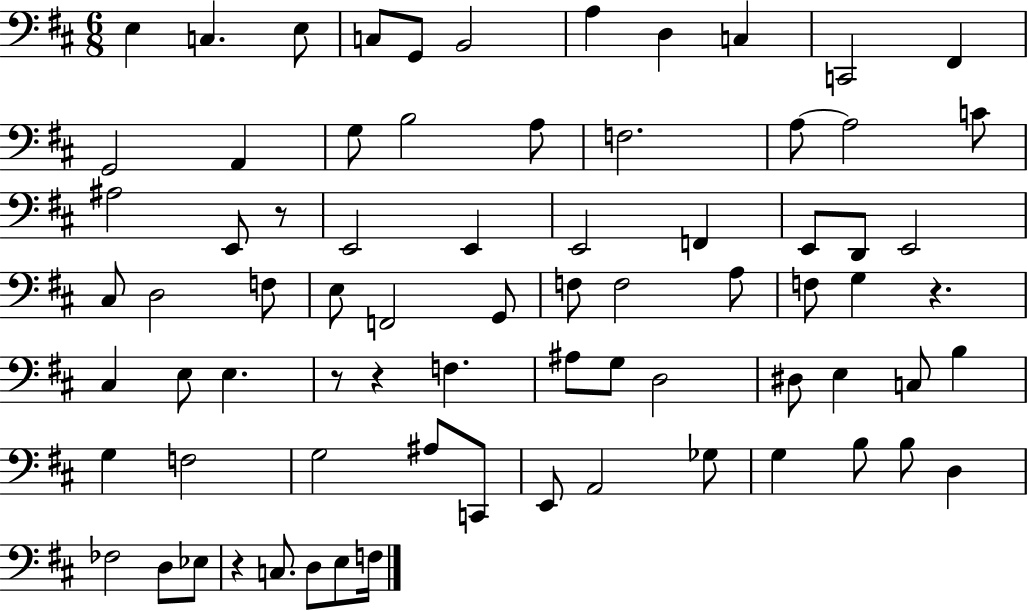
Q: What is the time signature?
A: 6/8